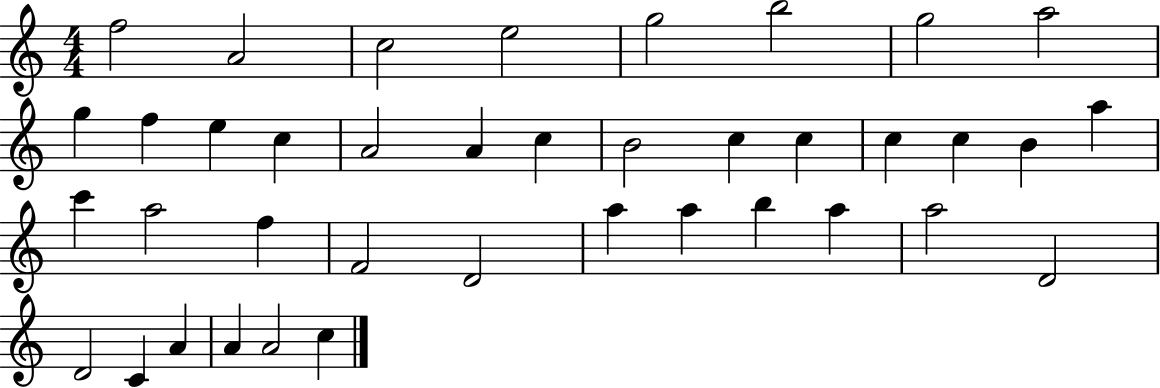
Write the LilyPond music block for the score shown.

{
  \clef treble
  \numericTimeSignature
  \time 4/4
  \key c \major
  f''2 a'2 | c''2 e''2 | g''2 b''2 | g''2 a''2 | \break g''4 f''4 e''4 c''4 | a'2 a'4 c''4 | b'2 c''4 c''4 | c''4 c''4 b'4 a''4 | \break c'''4 a''2 f''4 | f'2 d'2 | a''4 a''4 b''4 a''4 | a''2 d'2 | \break d'2 c'4 a'4 | a'4 a'2 c''4 | \bar "|."
}